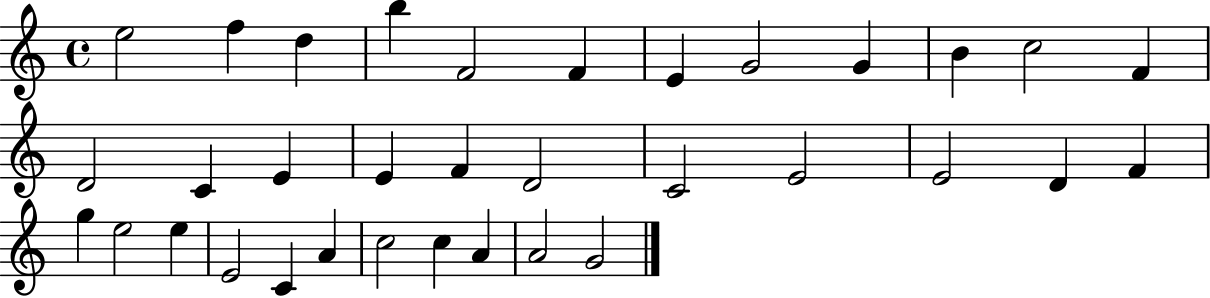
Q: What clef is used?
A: treble